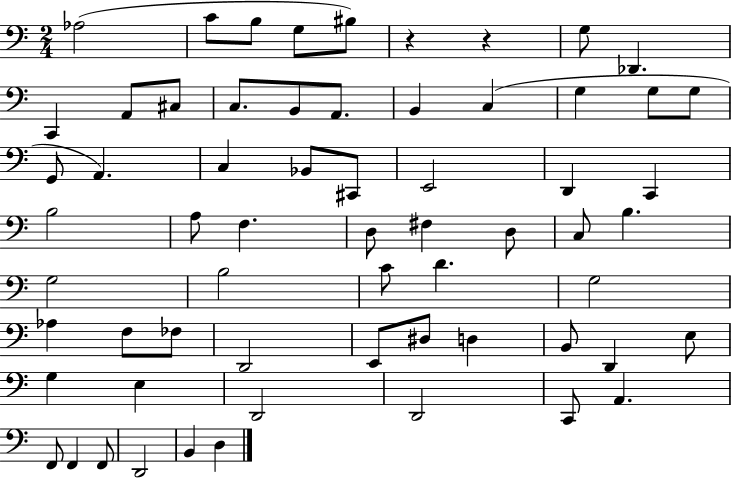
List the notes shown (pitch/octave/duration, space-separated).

Ab3/h C4/e B3/e G3/e B#3/e R/q R/q G3/e Db2/q. C2/q A2/e C#3/e C3/e. B2/e A2/e. B2/q C3/q G3/q G3/e G3/e G2/e A2/q. C3/q Bb2/e C#2/e E2/h D2/q C2/q B3/h A3/e F3/q. D3/e F#3/q D3/e C3/e B3/q. G3/h B3/h C4/e D4/q. G3/h Ab3/q F3/e Fb3/e D2/h E2/e D#3/e D3/q B2/e D2/q E3/e G3/q E3/q D2/h D2/h C2/e A2/q. F2/e F2/q F2/e D2/h B2/q D3/q